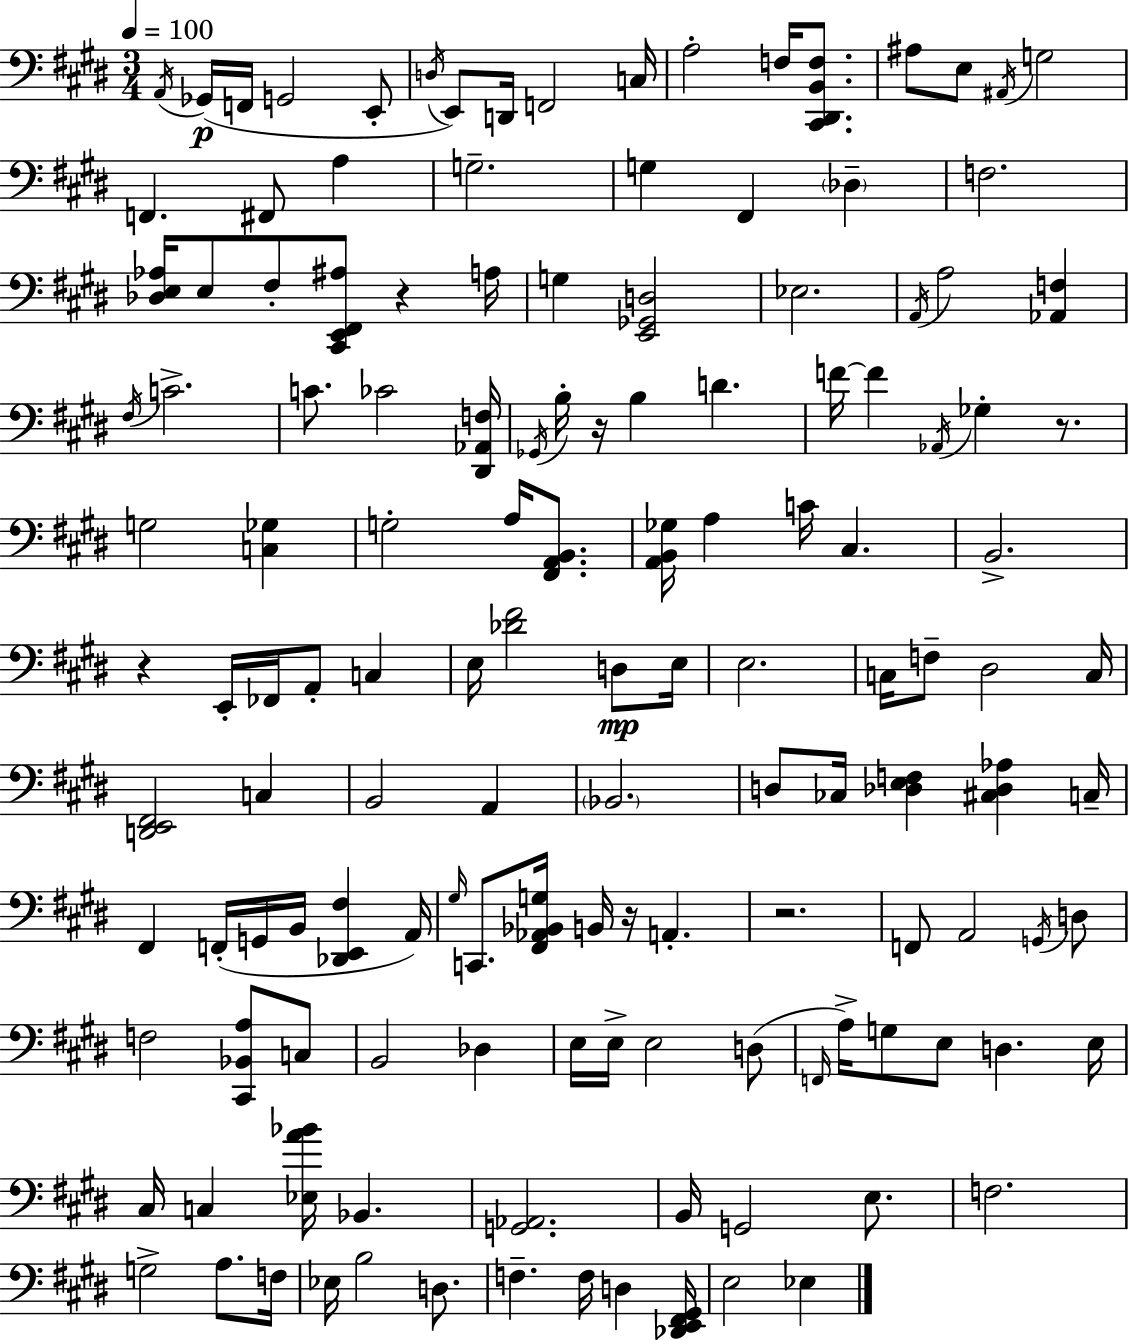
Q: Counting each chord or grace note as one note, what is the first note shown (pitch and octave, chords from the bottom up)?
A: A2